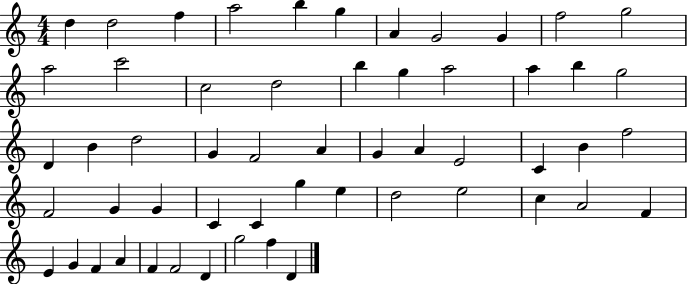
{
  \clef treble
  \numericTimeSignature
  \time 4/4
  \key c \major
  d''4 d''2 f''4 | a''2 b''4 g''4 | a'4 g'2 g'4 | f''2 g''2 | \break a''2 c'''2 | c''2 d''2 | b''4 g''4 a''2 | a''4 b''4 g''2 | \break d'4 b'4 d''2 | g'4 f'2 a'4 | g'4 a'4 e'2 | c'4 b'4 f''2 | \break f'2 g'4 g'4 | c'4 c'4 g''4 e''4 | d''2 e''2 | c''4 a'2 f'4 | \break e'4 g'4 f'4 a'4 | f'4 f'2 d'4 | g''2 f''4 d'4 | \bar "|."
}